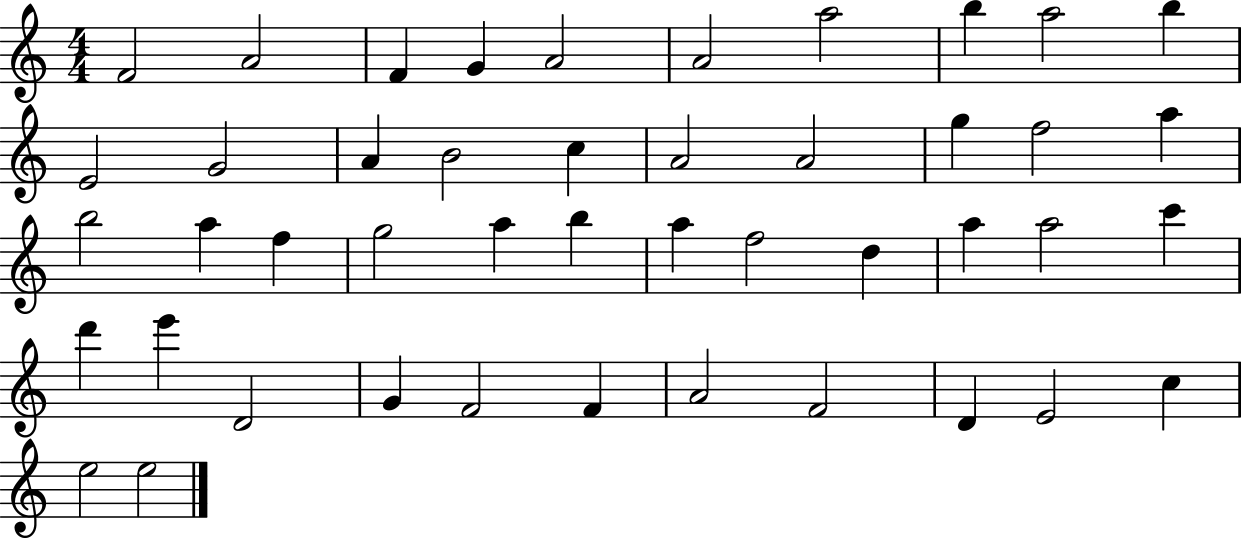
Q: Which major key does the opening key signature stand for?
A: C major